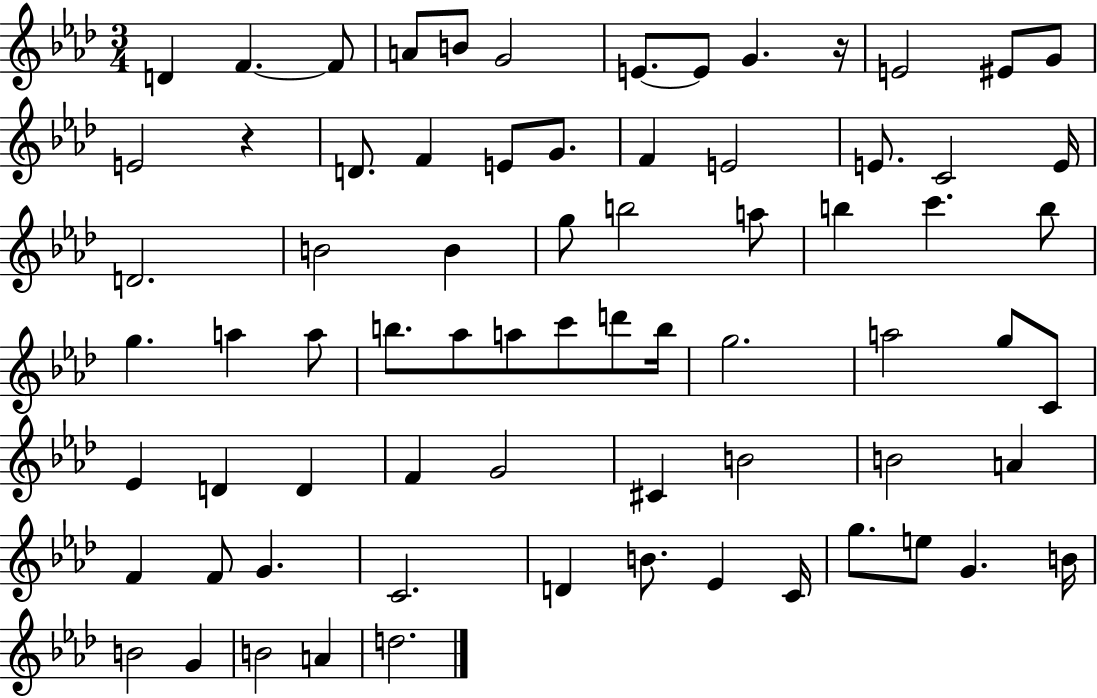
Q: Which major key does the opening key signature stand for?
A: Ab major